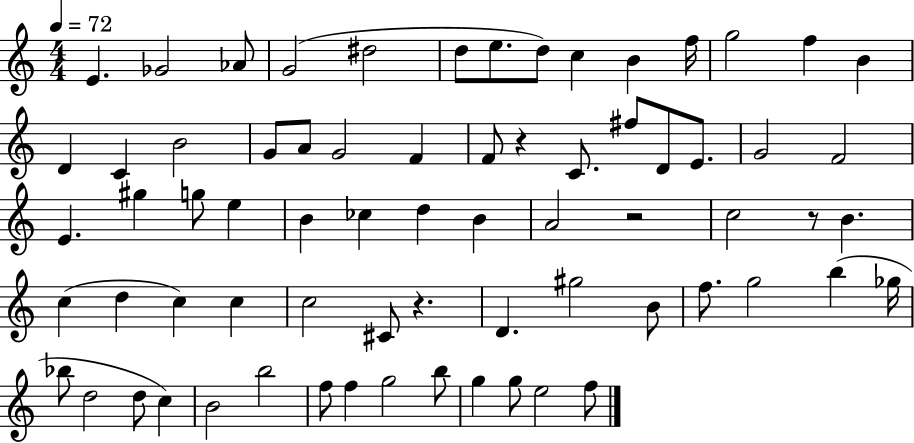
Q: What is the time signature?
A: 4/4